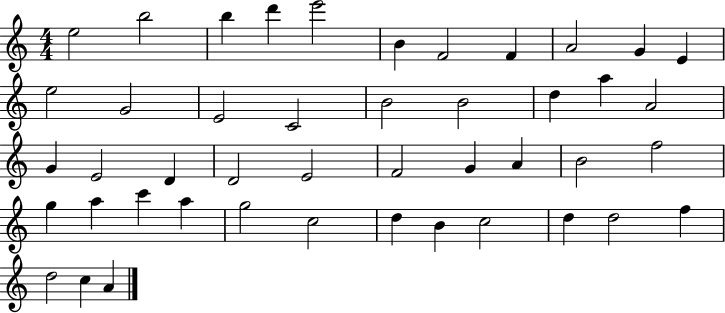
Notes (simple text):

E5/h B5/h B5/q D6/q E6/h B4/q F4/h F4/q A4/h G4/q E4/q E5/h G4/h E4/h C4/h B4/h B4/h D5/q A5/q A4/h G4/q E4/h D4/q D4/h E4/h F4/h G4/q A4/q B4/h F5/h G5/q A5/q C6/q A5/q G5/h C5/h D5/q B4/q C5/h D5/q D5/h F5/q D5/h C5/q A4/q